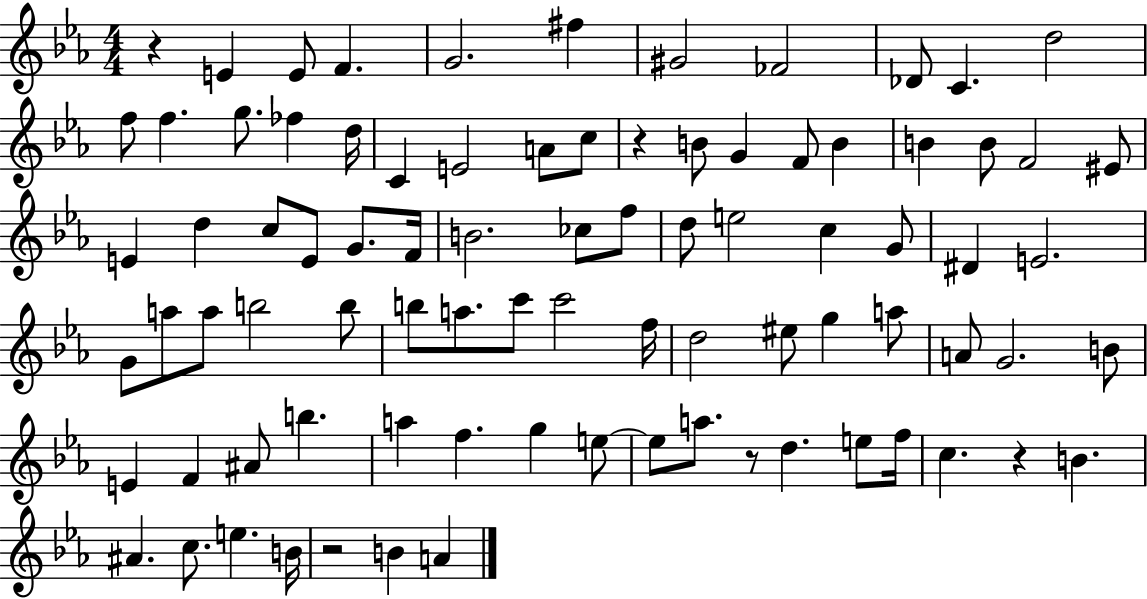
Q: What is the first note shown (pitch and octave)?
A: E4